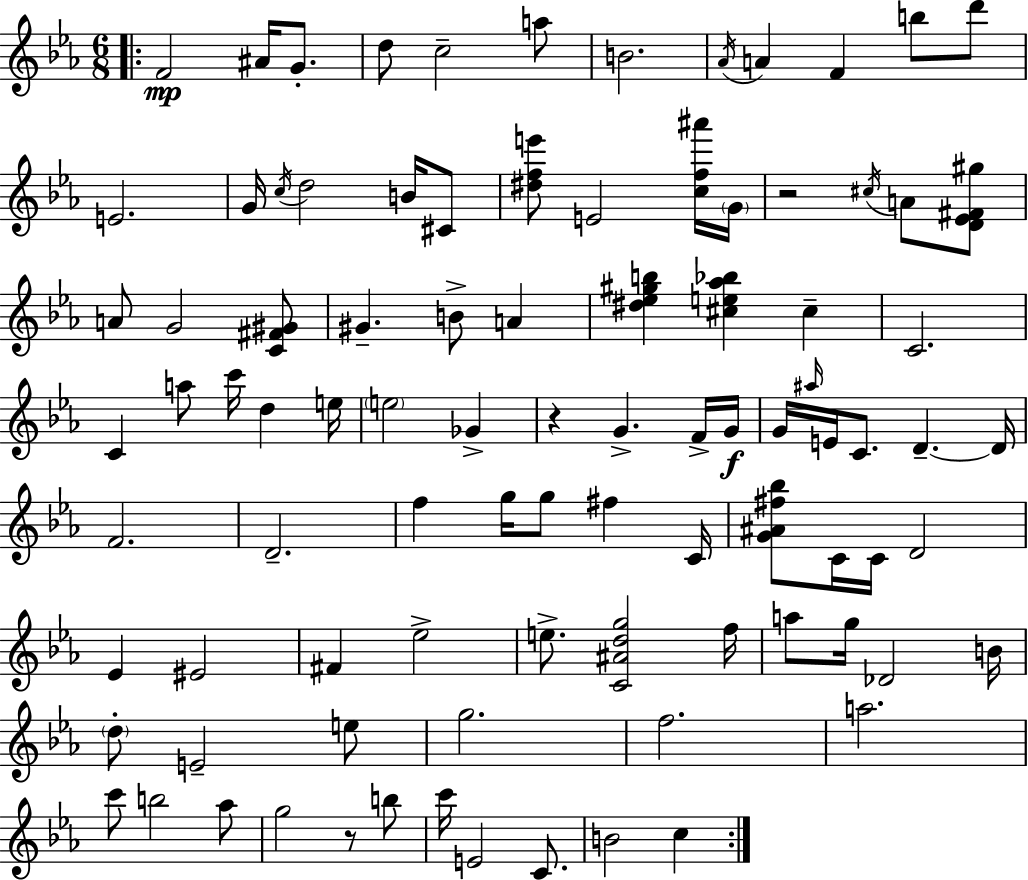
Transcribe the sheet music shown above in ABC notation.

X:1
T:
M:6/8
L:1/8
K:Eb
|: !mp!F4 ^A/2 .G3/2 | d !tenuto!c4 =a | =B6 | {/A/2} =A2 F2 =b d' |
=E6 | G/2 {/c/2} d4 =B/2 ^C | [^df=e'] =E4 [cf^a']/2 G/2 | z4 {/^c/2} =A [DE^F^g] |
=A G4 [C^F^G] | !tenuto!^G3 !accent!=B =A2 | [^de^g=b]2 [^c=ea_b]2 !tenuto!^c2 | C6 |
C2 =a c'/2 d2 =e/2 | =e4 !accent!_G2 | z2 !accent!G3 !accent!F/2 !f!G/2 | G/2 {^a/2} =E/2 C3/2 !tenuto!D3- D/2 |
F6 | !tenuto!D6 | f2 g/2 g ^f2 C/2 | [G^A^fb] C/2 C/2 D4 |
E2 ^E4 | ^F2 !accent!e4 | !accent!=e3/2 [C^Adg]4 f/2 | =a g/2 _D4 =B/2 |
.d !tenuto!=E4 =e | g6 | f6 | =a6 |
c' =b4 a | g4 z =b | c'/2 =E4 C3/2 | =B4 c2 :|